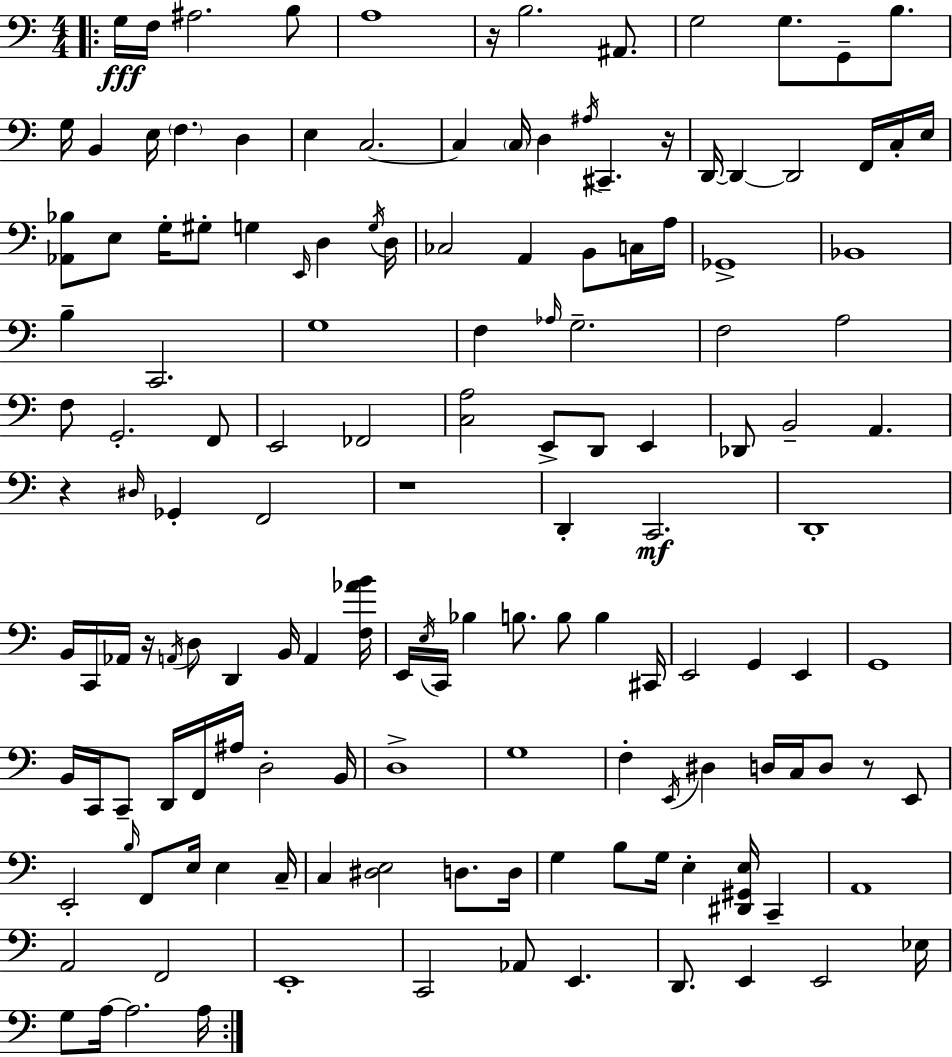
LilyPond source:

{
  \clef bass
  \numericTimeSignature
  \time 4/4
  \key a \minor
  \repeat volta 2 { \bar ".|:" g16\fff f16 ais2. b8 | a1 | r16 b2. ais,8. | g2 g8. g,8-- b8. | \break g16 b,4 e16 \parenthesize f4. d4 | e4 c2.~ | c4 \parenthesize c16 d4 \acciaccatura { ais16 } cis,4.-- r16 | d,16~ d,4~ d,2 f,16 c16-. e16 | \break <aes, bes>8 e8 g16-. gis8-. g4 \grace { e,16 } d4 \acciaccatura { g16 } d16 | ces2 a,4 b,8 c16 a16 | ges,1-> | bes,1 | \break b4-- c,2. | g1 | f4 \grace { aes16 } g2.-- | f2 a2 | \break f8 g,2.-. f,8 | e,2 fes,2 | <c a>2 e,8-> d,8 e,4 | des,8 b,2-- a,4. | \break r4 \grace { dis16 } ges,4-. f,2 | r1 | d,4-. c,2.\mf | d,1-. | \break b,16 c,16 aes,16 r16 \acciaccatura { a,16 } d8 d,4 b,16 a,4 <f aes' b'>16 | e,16 \acciaccatura { e16 } c,16 bes4 b8. b8 b4 cis,16 | e,2 g,4 e,4 | g,1 | \break b,16 c,16 c,8-- d,16 f,16 ais16 d2-. b,16 | d1-> | g1 | f4-. \acciaccatura { e,16 } dis4 d16 c16 d8 r8 e,8 | \break e,2-. \grace { b16 } f,8 e16 e4 c16-- | c4 <dis e>2 d8. d16 | g4 b8 g16 e4-. <dis, gis, e>16 c,4-- | a,1 | \break a,2 f,2 | e,1-. | c,2 aes,8 e,4. | d,8. e,4 e,2 ees16 | \break g8 a16~ a2. a16 | }
}